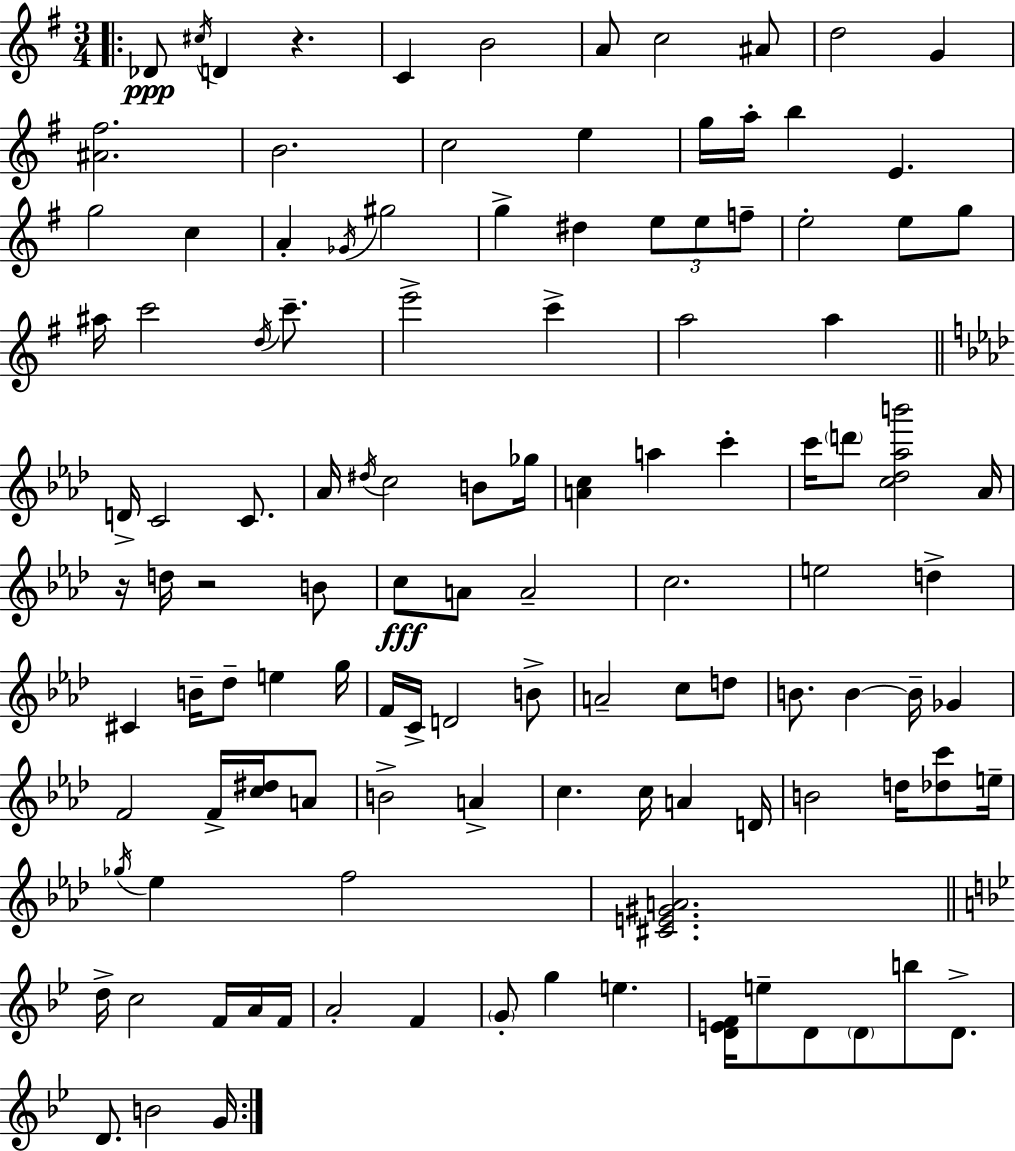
X:1
T:
M:3/4
L:1/8
K:G
|: !ppp!_D {/^c/2} =D2 z3 | C2 B4 | A c4 ^A | d4 G2 |
[^Af]6 | B6 | c4 e2 | g/2 .a/2 b2 E3 |
g4 c2 | .A2 {/_G/2} ^g4 | !accent!g2 ^d2 (3e e !tenuto!=f | .e4 e g |
^a/2 c'4 {/d/2} !tenuto!c'3/2 | !accent!e'4 !accent!c'2 | a4 a2 ||
K:Ab
!accent!=D/2 C4 C3/2 | A/2 {/^d/2} c4 =B _g/2 | [=Ac]2 =a2 .c'2 | c'/2 =d' [c_da=b']4 A/2 |
z/2 =d/2 z4 =B | !fff!c =A !tenuto!=A4 | c6 | =e4 !accent!=d2 |
^C2 !tenuto!=B/2 !tenuto!d =e2 g/2 | F/2 !accent!C/2 =D4 !accent!=B | !tenuto!=A4 c =d | =B3/2 =B2- !tenuto!=B/2 _G2 |
F4 !accent!F/2 [c^d]/2 =A | !accent!=B4 !accent!=A2 | c3 c/2 =A2 =D/2 | =B4 =d/2 [_dc'] !tenuto!=e/2 |
{/_g/2} e2 f4 | [^C=E^G=A]6 ||
K:Bb
!accent!d/2 c4 F/2 A/2 F/2 | .A4 F2 | .G g2 =e3 | [D=EF]/2 !tenuto!=e D D =b !accent!D3/2 |
D3/2 =B4 G/2 :|